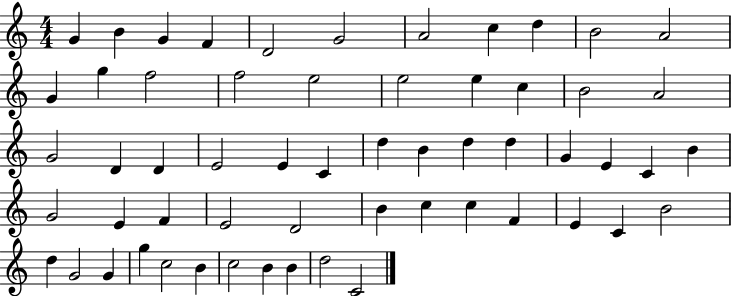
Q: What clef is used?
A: treble